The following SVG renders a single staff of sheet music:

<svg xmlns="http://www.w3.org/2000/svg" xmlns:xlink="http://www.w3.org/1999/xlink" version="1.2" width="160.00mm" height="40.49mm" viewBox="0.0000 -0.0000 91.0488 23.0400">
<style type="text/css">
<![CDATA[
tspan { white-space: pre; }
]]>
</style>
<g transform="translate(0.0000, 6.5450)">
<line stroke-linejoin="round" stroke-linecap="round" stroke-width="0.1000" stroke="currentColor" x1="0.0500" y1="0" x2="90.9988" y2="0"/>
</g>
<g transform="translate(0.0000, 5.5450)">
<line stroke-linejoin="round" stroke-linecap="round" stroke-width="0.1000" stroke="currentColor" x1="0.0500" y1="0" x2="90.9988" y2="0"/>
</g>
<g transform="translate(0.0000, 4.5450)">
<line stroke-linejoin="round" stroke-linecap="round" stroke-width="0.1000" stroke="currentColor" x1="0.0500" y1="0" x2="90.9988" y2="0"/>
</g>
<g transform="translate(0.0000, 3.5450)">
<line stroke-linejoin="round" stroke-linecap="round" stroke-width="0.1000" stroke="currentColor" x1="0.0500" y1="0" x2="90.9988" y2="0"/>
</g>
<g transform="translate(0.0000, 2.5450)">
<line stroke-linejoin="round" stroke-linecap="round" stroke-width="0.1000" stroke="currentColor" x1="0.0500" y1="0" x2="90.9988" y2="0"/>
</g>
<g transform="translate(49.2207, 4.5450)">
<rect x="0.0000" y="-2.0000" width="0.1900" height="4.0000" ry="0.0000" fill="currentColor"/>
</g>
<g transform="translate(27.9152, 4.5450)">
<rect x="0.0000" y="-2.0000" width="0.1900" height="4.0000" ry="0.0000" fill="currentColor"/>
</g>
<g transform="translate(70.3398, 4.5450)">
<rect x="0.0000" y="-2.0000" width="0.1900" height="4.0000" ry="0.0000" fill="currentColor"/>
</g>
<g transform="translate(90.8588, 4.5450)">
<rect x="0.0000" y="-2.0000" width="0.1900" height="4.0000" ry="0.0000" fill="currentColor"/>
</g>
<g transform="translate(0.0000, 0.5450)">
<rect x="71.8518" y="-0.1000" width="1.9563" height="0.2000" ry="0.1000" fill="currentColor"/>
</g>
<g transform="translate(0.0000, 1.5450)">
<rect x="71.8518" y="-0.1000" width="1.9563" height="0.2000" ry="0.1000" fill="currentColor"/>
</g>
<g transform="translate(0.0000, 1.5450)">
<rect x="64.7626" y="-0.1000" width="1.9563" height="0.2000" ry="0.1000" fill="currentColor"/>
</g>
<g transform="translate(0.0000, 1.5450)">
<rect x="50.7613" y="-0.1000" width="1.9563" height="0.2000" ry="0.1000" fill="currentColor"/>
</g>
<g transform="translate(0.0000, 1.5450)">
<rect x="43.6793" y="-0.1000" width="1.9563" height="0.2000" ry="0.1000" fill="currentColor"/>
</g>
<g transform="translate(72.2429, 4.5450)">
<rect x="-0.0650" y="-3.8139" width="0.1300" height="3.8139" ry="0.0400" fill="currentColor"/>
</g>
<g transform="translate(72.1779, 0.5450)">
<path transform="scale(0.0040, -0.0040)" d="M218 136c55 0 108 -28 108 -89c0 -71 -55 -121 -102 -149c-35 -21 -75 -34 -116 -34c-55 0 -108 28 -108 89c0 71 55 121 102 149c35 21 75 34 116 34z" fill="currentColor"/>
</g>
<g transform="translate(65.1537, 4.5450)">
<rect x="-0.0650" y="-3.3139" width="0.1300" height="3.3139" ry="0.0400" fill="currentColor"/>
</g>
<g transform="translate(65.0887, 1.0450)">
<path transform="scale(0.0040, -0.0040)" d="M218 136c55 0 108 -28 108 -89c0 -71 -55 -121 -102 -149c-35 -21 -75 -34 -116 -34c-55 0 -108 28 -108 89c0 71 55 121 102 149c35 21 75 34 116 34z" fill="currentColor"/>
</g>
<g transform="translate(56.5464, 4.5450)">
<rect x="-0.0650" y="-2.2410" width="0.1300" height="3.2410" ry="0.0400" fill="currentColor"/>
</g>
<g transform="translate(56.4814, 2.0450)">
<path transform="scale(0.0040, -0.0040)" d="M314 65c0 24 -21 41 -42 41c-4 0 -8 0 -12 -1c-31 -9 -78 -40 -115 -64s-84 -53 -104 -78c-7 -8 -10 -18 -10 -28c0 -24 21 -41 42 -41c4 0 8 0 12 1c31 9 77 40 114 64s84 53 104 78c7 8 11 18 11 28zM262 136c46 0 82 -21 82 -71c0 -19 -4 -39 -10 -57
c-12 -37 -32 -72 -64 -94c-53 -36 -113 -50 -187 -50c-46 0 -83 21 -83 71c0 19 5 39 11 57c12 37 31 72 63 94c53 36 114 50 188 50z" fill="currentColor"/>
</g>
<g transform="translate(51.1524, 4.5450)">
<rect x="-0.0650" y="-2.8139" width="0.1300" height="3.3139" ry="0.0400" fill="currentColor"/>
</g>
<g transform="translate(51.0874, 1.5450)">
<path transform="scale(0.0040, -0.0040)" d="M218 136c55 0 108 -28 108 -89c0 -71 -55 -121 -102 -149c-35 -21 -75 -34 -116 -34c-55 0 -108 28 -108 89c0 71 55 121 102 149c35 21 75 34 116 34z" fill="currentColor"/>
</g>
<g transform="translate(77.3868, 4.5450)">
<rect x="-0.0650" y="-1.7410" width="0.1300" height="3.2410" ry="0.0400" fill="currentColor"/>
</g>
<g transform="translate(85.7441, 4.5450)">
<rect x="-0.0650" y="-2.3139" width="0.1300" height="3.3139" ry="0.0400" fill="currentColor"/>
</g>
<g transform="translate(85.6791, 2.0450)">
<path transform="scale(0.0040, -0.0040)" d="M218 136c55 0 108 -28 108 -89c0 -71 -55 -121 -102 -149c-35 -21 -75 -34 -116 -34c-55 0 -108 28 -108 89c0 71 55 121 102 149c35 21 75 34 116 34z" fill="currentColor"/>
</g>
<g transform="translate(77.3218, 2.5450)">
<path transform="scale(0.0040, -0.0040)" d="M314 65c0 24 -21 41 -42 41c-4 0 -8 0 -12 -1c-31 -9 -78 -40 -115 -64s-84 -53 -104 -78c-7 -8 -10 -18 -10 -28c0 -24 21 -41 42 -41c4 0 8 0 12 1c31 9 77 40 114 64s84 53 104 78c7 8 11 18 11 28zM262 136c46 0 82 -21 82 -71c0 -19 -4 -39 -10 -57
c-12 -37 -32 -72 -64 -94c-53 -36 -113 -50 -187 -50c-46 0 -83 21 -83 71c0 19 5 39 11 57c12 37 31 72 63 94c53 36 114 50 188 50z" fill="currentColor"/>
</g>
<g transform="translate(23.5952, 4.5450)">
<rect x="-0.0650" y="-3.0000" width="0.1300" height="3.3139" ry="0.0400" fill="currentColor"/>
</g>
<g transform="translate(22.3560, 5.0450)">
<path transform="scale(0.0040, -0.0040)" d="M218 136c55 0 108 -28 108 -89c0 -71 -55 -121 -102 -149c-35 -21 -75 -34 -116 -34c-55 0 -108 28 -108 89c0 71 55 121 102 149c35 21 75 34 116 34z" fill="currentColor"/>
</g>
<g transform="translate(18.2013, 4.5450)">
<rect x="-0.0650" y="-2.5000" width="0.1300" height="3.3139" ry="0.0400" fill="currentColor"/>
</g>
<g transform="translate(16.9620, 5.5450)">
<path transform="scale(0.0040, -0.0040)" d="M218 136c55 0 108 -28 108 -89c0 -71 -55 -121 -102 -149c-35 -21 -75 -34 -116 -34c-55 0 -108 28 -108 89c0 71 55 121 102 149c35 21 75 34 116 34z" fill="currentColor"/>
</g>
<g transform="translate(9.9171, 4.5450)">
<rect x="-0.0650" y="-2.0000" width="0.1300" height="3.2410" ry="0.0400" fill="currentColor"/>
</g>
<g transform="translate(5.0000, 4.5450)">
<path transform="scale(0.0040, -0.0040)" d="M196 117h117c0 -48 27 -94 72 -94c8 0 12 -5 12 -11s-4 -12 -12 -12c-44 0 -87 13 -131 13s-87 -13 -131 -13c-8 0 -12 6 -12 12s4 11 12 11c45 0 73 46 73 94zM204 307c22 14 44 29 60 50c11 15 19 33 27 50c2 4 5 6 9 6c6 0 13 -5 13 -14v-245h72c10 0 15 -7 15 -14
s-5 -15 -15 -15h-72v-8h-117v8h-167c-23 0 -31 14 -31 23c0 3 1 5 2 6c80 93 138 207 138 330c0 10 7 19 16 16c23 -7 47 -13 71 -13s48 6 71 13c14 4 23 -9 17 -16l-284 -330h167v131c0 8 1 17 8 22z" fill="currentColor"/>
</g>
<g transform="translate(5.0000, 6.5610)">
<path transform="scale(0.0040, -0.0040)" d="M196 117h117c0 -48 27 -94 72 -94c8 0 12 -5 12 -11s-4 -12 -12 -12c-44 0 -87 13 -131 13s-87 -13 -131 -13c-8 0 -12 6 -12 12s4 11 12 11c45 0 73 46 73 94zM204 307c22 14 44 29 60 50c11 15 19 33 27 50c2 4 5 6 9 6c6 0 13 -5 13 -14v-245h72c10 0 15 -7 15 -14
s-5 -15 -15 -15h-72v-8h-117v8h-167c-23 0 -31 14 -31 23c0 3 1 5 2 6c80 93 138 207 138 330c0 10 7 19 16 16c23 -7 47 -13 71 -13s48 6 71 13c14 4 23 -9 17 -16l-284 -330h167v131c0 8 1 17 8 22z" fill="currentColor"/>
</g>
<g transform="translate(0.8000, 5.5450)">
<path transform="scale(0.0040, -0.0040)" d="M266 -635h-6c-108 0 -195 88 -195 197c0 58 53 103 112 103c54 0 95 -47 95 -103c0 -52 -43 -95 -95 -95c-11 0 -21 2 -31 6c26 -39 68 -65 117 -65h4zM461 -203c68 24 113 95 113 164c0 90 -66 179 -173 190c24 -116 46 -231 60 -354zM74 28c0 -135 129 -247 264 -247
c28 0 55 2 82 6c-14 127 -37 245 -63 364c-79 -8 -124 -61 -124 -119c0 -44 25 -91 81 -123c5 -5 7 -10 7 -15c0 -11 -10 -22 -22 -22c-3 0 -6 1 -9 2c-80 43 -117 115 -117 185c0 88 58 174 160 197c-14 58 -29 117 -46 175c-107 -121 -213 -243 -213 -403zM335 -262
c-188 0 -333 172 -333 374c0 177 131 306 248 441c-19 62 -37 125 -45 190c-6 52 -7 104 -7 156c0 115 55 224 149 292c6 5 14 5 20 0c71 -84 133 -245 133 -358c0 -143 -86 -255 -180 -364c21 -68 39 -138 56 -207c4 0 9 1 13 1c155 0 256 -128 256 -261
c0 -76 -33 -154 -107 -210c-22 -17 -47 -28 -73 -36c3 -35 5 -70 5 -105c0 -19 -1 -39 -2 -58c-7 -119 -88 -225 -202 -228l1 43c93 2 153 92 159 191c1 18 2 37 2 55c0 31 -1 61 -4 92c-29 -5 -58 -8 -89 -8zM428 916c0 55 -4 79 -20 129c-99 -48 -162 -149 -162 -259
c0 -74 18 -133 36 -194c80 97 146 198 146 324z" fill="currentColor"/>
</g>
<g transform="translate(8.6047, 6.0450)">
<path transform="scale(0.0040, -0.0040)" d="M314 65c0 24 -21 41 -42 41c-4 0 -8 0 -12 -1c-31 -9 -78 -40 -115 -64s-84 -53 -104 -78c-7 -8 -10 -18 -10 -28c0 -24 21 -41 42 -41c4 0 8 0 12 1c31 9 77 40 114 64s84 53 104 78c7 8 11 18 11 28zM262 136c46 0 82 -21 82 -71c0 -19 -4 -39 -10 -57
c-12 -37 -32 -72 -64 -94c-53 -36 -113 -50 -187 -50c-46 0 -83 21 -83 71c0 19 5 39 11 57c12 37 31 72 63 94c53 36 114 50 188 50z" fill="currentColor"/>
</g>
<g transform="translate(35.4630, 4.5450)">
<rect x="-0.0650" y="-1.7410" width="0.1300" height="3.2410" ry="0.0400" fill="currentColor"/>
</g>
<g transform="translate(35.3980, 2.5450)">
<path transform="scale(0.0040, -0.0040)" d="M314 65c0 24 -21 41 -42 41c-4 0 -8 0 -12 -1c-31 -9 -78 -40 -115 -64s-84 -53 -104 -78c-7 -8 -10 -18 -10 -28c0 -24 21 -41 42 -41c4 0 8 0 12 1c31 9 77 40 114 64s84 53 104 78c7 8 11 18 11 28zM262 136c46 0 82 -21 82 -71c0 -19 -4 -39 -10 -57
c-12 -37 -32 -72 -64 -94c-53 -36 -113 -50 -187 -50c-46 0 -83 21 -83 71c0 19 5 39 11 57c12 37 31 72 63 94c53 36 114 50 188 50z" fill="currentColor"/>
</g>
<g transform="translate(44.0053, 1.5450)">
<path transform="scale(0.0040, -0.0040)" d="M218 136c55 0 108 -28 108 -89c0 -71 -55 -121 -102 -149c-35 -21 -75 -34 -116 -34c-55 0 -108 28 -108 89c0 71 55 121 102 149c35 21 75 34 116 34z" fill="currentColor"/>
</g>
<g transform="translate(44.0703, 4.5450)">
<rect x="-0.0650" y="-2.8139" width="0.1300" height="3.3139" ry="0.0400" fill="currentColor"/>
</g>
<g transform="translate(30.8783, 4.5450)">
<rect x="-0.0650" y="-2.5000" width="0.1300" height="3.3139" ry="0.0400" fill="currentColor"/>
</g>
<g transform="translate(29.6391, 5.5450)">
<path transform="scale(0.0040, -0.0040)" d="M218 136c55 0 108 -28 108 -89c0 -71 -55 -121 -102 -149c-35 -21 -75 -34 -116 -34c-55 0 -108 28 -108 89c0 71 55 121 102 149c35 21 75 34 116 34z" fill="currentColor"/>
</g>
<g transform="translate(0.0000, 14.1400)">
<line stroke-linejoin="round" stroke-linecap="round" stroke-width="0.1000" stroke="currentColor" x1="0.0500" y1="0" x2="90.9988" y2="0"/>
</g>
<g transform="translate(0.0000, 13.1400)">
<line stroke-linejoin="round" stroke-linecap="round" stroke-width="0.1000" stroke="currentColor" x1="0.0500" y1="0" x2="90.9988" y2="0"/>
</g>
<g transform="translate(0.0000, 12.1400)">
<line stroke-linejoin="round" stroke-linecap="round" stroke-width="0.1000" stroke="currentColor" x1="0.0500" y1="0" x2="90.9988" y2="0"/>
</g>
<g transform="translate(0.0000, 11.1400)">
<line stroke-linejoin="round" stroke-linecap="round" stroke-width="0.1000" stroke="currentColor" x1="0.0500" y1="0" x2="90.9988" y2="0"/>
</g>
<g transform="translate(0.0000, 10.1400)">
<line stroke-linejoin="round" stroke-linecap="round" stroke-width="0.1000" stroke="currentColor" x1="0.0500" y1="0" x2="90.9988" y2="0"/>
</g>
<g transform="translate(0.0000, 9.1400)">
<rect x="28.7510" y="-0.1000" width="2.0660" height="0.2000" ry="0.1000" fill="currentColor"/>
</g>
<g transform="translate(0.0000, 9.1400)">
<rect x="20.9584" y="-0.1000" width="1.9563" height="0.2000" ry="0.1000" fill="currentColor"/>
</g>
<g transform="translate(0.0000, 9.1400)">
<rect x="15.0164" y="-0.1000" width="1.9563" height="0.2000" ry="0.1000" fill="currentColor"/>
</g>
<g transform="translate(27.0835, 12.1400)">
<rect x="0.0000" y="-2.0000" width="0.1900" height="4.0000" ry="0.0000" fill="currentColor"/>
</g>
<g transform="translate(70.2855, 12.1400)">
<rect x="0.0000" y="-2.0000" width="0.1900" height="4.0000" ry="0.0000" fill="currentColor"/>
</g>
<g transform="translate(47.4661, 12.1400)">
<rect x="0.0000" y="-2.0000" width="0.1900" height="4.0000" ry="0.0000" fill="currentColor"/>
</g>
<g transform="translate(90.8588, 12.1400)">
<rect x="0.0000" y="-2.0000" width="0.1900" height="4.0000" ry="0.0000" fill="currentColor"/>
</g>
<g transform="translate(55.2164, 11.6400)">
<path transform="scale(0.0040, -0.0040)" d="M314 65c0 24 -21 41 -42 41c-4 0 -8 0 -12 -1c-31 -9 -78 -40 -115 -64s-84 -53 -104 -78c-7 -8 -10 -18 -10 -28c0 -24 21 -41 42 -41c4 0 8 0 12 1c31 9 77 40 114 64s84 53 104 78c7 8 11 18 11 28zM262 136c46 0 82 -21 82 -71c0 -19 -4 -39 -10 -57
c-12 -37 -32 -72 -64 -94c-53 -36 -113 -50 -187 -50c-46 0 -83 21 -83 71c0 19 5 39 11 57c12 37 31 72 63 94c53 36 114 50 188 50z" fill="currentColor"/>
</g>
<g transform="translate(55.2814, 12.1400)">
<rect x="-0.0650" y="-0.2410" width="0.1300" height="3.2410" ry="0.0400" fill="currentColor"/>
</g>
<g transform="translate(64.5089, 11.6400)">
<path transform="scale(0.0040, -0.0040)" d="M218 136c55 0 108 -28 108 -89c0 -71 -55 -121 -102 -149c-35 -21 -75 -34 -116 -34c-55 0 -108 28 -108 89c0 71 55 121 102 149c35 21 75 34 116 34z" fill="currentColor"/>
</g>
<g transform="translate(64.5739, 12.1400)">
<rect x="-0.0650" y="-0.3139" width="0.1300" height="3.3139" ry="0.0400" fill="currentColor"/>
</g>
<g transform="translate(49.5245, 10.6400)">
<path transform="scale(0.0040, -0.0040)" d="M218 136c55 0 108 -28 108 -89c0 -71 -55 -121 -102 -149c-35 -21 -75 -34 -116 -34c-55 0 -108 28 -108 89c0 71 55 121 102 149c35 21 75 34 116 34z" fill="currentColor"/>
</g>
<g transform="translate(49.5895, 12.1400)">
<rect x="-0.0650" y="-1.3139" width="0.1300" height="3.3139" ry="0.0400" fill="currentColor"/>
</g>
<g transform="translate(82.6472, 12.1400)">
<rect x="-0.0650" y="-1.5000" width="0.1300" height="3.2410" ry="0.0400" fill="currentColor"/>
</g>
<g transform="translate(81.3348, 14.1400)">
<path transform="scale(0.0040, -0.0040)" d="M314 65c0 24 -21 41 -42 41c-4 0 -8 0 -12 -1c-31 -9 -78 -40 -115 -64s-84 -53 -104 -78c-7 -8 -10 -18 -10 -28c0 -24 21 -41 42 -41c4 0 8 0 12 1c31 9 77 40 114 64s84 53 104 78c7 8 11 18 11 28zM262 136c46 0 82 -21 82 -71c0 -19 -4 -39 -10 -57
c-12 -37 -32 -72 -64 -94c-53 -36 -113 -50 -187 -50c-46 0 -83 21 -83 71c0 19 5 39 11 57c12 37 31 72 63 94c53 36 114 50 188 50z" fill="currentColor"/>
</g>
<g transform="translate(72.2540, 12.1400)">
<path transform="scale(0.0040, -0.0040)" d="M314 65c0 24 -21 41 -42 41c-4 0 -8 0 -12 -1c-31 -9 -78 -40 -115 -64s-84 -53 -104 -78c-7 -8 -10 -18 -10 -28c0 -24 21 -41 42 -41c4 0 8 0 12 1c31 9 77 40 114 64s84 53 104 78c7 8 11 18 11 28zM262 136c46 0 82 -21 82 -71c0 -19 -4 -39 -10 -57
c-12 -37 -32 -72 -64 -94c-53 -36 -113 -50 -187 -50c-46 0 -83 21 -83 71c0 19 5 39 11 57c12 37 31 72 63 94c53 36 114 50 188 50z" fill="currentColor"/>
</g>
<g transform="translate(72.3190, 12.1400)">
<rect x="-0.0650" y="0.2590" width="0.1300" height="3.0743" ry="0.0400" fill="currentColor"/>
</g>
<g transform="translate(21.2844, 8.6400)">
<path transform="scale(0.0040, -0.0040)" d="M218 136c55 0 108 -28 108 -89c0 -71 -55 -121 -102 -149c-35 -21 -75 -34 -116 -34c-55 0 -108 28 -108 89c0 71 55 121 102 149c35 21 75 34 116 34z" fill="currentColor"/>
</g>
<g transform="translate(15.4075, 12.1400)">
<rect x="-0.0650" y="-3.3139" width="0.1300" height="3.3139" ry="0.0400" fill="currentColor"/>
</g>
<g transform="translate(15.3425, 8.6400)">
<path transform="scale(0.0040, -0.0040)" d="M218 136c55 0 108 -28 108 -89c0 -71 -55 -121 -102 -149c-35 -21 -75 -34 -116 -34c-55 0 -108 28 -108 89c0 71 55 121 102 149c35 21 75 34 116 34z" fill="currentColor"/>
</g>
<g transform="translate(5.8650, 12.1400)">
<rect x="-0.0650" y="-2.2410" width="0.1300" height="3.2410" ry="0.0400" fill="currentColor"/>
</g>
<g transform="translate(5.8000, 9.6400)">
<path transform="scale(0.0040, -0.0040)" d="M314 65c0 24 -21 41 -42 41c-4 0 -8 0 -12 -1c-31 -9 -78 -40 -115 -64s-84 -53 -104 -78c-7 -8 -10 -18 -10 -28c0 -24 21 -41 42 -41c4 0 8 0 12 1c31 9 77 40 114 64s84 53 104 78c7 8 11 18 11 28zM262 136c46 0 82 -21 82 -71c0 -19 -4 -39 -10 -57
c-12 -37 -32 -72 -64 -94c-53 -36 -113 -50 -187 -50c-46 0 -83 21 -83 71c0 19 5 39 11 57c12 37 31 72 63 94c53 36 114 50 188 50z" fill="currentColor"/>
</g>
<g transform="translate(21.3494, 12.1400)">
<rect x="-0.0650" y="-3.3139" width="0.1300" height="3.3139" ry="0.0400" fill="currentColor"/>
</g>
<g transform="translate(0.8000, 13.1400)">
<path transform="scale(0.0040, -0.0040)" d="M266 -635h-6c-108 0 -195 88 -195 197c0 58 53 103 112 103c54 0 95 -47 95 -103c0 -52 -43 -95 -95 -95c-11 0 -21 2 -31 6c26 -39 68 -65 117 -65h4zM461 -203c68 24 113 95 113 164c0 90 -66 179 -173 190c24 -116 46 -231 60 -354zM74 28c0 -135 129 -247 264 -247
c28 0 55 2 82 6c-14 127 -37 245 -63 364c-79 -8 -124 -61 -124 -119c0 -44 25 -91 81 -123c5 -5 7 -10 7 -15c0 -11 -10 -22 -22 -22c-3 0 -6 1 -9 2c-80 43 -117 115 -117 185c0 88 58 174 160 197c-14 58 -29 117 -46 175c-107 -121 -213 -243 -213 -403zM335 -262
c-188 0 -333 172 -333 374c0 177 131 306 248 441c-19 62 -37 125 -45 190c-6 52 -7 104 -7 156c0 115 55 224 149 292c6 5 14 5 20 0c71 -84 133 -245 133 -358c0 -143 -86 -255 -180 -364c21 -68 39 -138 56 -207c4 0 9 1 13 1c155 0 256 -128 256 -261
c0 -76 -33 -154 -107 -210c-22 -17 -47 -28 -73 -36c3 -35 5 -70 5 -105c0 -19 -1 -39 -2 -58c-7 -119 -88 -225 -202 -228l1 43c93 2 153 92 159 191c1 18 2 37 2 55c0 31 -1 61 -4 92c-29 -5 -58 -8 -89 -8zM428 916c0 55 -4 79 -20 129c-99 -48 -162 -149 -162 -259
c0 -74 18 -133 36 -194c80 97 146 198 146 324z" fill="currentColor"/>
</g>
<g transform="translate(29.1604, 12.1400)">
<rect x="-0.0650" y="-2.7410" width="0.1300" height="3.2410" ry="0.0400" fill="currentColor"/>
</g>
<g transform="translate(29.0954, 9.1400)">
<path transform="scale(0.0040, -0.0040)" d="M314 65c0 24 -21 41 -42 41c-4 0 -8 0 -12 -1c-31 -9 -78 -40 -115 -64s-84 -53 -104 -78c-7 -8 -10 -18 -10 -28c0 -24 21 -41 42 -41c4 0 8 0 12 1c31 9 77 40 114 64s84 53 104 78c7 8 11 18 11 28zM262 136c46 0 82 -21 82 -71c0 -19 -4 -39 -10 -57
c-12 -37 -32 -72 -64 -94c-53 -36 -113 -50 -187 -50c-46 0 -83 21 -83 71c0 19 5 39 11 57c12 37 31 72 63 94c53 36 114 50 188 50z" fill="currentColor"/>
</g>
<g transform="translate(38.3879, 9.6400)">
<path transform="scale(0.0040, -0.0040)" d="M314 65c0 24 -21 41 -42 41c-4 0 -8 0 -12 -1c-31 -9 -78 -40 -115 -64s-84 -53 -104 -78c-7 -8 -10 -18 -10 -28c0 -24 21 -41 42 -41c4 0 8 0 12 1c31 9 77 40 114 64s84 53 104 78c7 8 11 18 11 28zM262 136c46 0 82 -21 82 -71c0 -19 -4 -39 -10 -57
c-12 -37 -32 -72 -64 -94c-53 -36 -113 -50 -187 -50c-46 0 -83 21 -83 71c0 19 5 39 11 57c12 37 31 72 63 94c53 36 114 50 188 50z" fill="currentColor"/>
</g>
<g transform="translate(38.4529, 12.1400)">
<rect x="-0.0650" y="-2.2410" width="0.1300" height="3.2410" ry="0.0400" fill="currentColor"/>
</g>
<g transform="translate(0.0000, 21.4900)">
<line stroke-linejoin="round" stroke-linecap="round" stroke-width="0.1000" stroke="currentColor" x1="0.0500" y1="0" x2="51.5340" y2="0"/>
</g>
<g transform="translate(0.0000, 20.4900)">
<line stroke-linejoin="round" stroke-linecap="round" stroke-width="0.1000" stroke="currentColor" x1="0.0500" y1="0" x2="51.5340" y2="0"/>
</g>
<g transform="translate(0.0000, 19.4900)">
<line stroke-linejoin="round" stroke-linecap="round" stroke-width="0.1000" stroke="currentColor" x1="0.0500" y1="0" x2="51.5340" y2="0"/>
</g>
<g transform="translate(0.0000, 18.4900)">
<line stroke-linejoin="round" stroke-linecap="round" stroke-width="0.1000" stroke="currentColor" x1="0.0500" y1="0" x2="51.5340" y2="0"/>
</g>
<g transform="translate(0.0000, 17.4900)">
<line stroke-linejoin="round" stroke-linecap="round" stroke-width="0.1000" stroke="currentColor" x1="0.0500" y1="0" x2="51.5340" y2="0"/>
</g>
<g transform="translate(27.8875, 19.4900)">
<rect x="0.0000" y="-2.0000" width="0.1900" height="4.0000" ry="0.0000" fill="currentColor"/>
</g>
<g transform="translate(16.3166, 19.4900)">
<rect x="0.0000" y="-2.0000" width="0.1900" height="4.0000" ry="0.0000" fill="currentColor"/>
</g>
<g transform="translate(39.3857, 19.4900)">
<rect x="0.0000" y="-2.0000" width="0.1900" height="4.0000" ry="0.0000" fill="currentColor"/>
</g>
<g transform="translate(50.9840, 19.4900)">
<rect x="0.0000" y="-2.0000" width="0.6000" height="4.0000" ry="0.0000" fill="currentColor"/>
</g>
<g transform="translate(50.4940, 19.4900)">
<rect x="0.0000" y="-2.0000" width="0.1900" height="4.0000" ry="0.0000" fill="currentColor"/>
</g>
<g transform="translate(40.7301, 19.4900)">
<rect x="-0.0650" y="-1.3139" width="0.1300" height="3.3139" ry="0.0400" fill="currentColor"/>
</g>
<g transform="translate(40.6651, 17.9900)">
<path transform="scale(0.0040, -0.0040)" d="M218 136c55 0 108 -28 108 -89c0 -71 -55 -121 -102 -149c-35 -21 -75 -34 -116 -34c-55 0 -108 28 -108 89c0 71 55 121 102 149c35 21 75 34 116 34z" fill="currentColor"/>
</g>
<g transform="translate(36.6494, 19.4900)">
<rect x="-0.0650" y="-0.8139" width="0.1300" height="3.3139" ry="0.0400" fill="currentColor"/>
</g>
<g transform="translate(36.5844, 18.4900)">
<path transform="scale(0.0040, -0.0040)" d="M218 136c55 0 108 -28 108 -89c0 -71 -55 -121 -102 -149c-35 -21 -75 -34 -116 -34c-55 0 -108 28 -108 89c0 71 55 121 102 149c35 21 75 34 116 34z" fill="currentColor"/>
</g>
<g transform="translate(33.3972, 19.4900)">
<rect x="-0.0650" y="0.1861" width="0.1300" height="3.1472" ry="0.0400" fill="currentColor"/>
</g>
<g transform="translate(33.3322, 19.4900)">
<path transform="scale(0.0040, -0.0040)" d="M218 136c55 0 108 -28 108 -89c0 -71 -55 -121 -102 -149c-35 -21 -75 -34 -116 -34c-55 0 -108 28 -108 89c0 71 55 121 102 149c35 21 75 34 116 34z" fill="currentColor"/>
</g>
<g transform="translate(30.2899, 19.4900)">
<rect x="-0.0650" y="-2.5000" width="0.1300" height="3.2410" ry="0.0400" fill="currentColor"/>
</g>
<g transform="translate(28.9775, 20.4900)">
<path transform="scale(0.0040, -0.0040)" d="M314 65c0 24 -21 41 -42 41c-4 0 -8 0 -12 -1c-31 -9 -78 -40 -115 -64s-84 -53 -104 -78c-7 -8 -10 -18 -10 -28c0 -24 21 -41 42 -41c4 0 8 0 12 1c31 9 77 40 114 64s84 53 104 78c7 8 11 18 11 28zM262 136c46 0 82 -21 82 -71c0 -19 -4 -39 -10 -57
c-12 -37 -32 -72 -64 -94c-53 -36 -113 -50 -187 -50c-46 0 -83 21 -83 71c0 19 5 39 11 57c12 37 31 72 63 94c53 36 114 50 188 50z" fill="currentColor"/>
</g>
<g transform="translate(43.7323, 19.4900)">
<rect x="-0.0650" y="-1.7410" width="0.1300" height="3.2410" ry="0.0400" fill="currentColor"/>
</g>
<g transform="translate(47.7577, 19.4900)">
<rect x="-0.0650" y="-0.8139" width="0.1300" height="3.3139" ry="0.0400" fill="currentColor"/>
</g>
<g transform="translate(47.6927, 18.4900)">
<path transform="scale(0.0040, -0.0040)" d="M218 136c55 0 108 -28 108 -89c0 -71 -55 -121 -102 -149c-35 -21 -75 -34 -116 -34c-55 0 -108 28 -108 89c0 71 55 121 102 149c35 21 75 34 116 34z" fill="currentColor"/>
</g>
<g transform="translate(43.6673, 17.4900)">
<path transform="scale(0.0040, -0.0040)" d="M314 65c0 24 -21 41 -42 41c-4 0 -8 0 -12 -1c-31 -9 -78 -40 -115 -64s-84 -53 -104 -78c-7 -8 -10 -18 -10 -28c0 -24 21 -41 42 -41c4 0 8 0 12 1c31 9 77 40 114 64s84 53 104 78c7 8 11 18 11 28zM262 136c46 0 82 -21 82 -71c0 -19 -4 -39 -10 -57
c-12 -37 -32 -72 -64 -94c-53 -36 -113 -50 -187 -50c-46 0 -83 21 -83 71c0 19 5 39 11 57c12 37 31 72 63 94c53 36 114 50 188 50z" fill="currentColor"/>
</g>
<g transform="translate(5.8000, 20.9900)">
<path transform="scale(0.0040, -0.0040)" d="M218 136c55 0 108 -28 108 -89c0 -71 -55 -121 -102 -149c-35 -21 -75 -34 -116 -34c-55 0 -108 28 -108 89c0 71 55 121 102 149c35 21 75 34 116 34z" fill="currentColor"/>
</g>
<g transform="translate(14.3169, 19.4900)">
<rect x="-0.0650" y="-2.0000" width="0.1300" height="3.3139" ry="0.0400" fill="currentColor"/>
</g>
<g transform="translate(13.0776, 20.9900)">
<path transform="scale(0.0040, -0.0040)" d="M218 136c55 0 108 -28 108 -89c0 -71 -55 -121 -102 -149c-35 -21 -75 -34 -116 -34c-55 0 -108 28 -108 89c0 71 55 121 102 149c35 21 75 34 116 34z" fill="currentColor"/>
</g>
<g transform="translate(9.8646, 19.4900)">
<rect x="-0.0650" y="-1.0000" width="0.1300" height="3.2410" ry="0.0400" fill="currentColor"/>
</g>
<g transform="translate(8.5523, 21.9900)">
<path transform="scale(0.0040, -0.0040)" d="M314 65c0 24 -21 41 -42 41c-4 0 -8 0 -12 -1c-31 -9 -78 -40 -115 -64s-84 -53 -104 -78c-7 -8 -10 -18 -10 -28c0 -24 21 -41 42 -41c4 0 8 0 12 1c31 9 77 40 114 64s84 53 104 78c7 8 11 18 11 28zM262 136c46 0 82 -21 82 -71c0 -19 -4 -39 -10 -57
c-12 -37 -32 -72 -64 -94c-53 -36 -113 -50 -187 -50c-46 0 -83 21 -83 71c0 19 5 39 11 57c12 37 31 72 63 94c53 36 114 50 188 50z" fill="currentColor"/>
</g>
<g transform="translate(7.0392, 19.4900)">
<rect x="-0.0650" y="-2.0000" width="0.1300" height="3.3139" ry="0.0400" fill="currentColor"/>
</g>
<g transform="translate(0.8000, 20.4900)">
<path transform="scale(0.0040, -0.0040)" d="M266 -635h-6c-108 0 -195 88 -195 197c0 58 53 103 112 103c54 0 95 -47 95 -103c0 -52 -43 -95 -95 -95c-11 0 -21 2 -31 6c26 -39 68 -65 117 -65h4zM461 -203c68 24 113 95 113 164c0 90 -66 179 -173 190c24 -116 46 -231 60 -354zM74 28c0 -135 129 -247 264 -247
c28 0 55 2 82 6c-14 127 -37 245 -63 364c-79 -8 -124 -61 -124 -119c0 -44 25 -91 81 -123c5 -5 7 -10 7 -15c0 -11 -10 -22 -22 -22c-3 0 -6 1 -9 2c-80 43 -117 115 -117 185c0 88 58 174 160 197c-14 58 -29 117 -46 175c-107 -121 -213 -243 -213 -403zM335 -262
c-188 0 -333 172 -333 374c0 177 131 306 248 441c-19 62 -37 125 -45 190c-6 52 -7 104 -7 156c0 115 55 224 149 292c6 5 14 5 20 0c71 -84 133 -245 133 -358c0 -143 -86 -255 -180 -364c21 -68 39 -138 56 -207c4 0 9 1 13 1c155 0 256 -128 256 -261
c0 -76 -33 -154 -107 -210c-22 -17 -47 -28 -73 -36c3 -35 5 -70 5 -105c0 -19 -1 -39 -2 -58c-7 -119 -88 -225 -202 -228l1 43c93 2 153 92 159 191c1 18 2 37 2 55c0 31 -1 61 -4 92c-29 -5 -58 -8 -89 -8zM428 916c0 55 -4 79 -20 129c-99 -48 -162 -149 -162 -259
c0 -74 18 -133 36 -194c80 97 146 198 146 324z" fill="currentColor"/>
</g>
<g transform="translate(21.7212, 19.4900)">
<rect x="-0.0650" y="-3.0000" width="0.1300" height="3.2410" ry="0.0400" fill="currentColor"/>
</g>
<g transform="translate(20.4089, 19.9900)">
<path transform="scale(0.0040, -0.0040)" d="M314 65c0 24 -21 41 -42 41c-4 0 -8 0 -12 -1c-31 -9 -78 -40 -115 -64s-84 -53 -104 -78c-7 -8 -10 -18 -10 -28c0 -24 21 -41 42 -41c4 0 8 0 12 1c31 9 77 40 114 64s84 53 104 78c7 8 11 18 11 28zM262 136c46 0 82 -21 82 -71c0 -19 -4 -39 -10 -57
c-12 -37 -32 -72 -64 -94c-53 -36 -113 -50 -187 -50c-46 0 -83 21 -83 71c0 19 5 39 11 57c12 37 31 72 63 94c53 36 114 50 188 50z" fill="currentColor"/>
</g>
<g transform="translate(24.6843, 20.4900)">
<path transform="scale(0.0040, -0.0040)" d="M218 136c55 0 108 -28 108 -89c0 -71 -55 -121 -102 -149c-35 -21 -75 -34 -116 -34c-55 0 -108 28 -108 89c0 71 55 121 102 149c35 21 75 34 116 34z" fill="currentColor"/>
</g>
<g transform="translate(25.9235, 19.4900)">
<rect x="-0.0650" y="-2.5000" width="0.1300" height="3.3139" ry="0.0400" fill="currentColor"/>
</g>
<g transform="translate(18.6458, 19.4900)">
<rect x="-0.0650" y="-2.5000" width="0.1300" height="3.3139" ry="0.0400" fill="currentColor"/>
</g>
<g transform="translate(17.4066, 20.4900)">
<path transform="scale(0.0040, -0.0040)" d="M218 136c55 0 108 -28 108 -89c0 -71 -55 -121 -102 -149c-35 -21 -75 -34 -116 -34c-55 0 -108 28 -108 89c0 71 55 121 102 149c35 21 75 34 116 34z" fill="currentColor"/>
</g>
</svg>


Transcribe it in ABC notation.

X:1
T:
M:4/4
L:1/8
K:C
F4 G2 A2 | G2 f4 a2 | a2 g4 b2 | c'2 f4 g2 |
g4 b2 b2 | a4 g4 | e2 c4 c2 | B4 E4 |
F2 D4 F2 | G2 A4 G2 | G4 B2 d2 | e2 f4 d2 |]